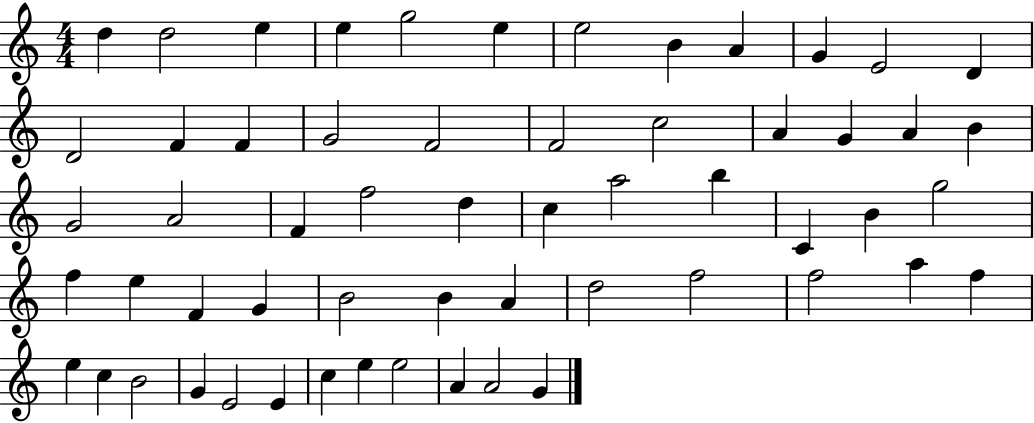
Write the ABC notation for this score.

X:1
T:
M:4/4
L:1/8
K:C
d2 d4 e2 | e2 g4 e2 | e4 B2 A2 | G2 E4 D2 |
D4 F2 F2 | G4 F4 | F4 c4 | A2 G2 A2 B2 |
G4 A4 | F2 f4 d2 | c2 a4 b2 | C2 B2 g4 |
f2 e2 F2 G2 | B4 B2 A2 | d4 f4 | f4 a2 f2 |
e2 c2 B4 | G2 E4 E2 | c2 e2 e4 | A2 A4 G2 |]